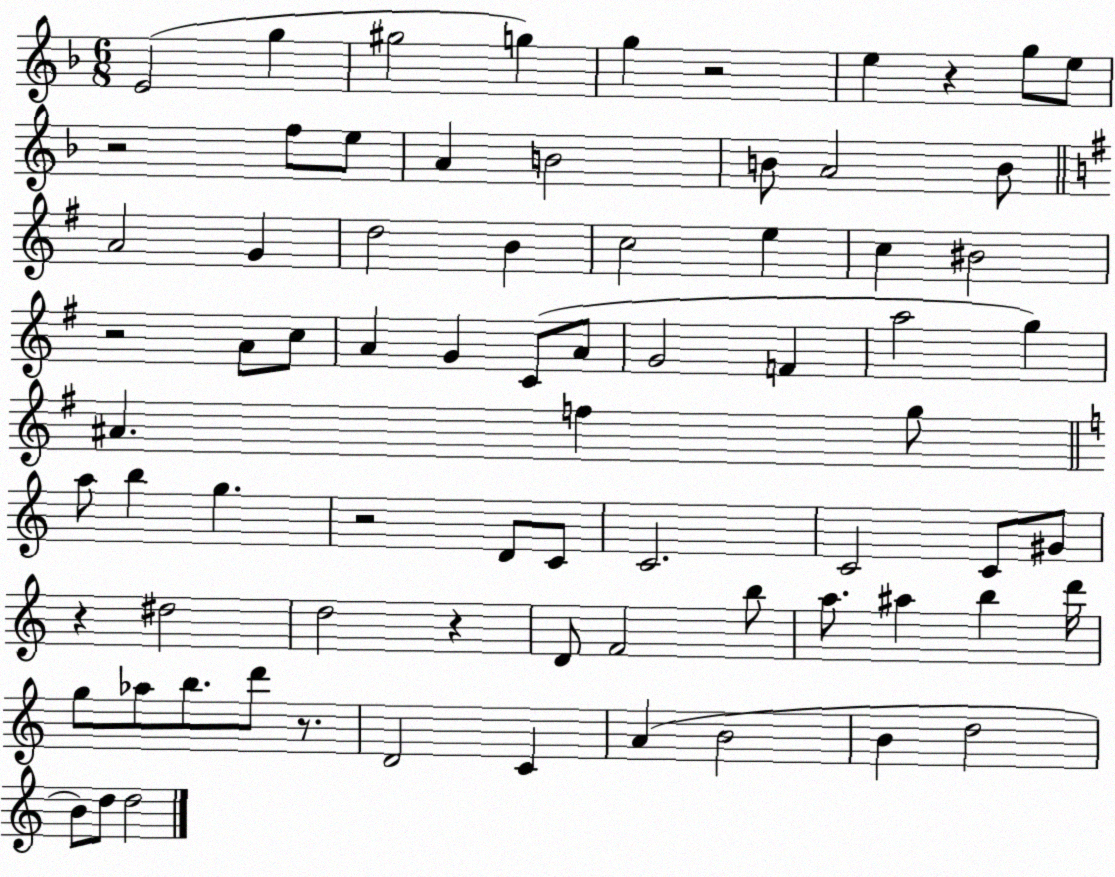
X:1
T:
M:6/8
L:1/8
K:F
(E4 g2 | ^g4 =g2) | g2 z4 | e2 z2 g e |
z4 f e | A2 =B4 | =B A4 =B ||
K:Em
A4 G2 | d4 B2 | c4 e2 | c2 ^B4 |
z4 A c | A2 G2 (C A | G4 =F2 | a4 g2) |
^A3 =f2 g ||
K:C
a b2 g3 | z4 D C | C6 | C4 C ^G |
z2 ^d4 | d4 z2 | D F4 b | a3/2 ^a2 b2 d'/2 |
g _a b3/2 d' z3/2 | D4 C2 | (A2 B4 | B2 d4 |
B) d d4 |]